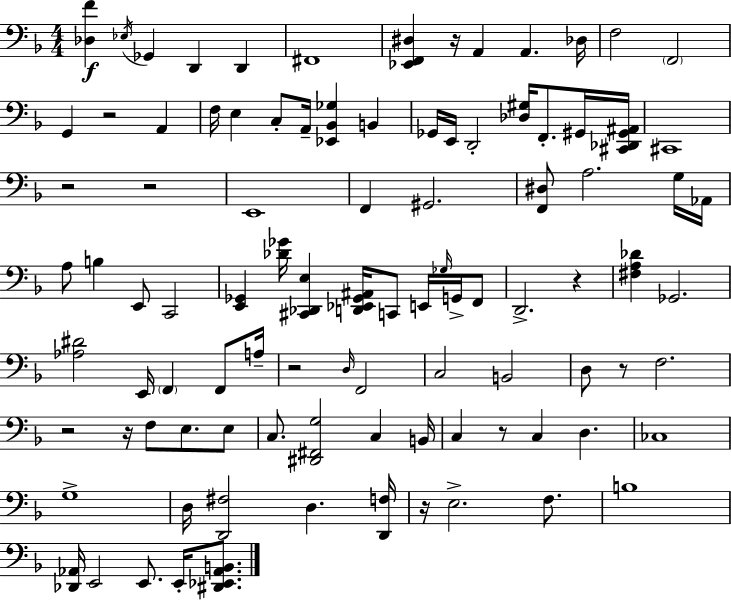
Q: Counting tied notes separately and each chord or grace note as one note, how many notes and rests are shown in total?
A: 97